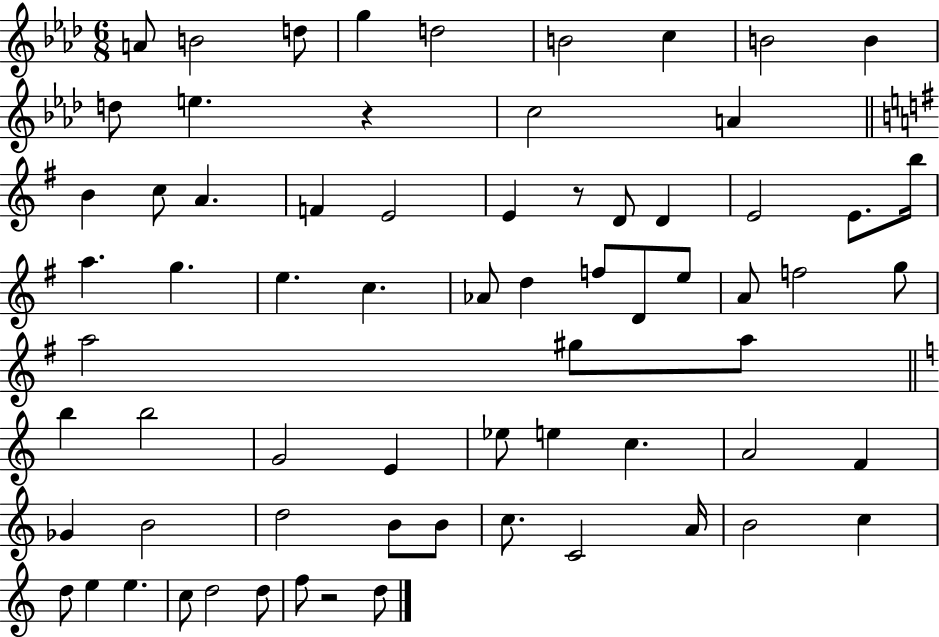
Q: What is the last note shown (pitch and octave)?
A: D5